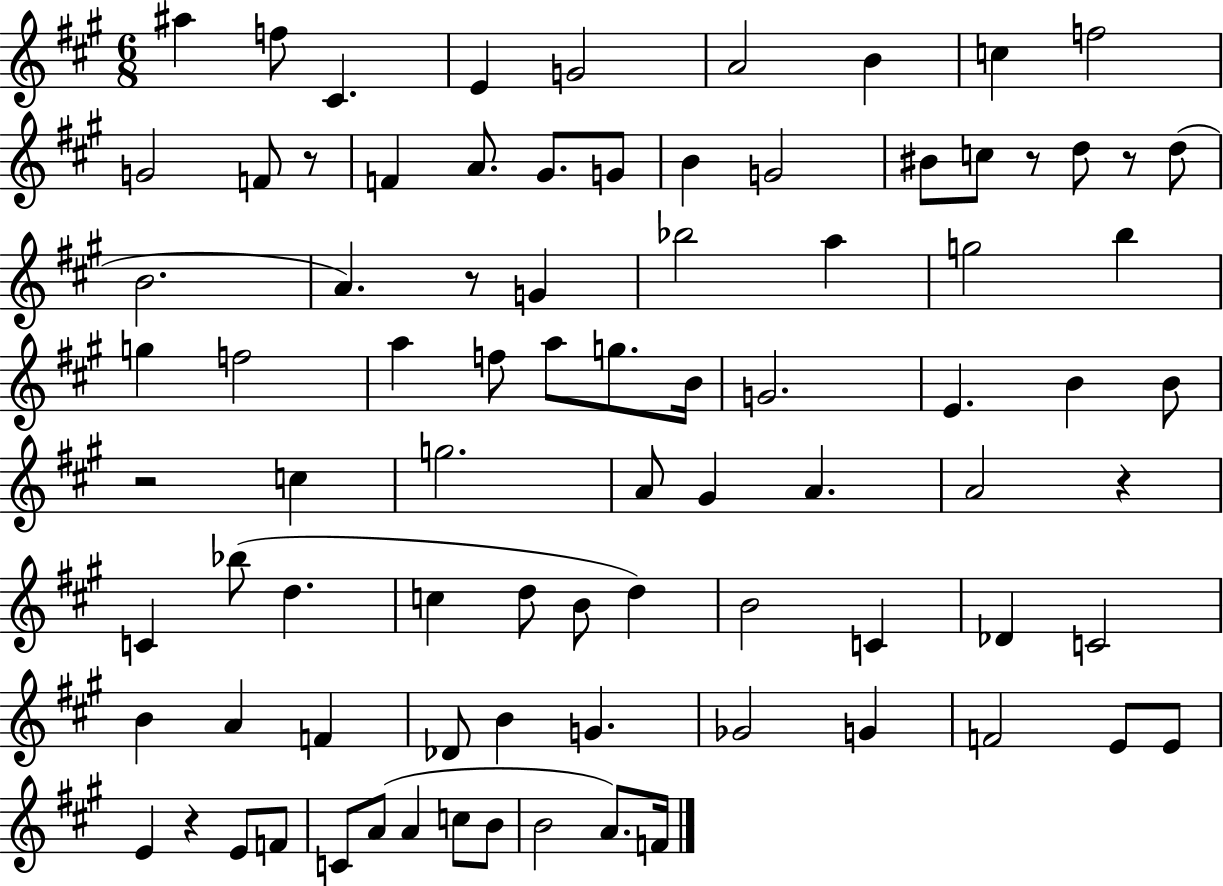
{
  \clef treble
  \numericTimeSignature
  \time 6/8
  \key a \major
  ais''4 f''8 cis'4. | e'4 g'2 | a'2 b'4 | c''4 f''2 | \break g'2 f'8 r8 | f'4 a'8. gis'8. g'8 | b'4 g'2 | bis'8 c''8 r8 d''8 r8 d''8( | \break b'2. | a'4.) r8 g'4 | bes''2 a''4 | g''2 b''4 | \break g''4 f''2 | a''4 f''8 a''8 g''8. b'16 | g'2. | e'4. b'4 b'8 | \break r2 c''4 | g''2. | a'8 gis'4 a'4. | a'2 r4 | \break c'4 bes''8( d''4. | c''4 d''8 b'8 d''4) | b'2 c'4 | des'4 c'2 | \break b'4 a'4 f'4 | des'8 b'4 g'4. | ges'2 g'4 | f'2 e'8 e'8 | \break e'4 r4 e'8 f'8 | c'8 a'8( a'4 c''8 b'8 | b'2 a'8.) f'16 | \bar "|."
}